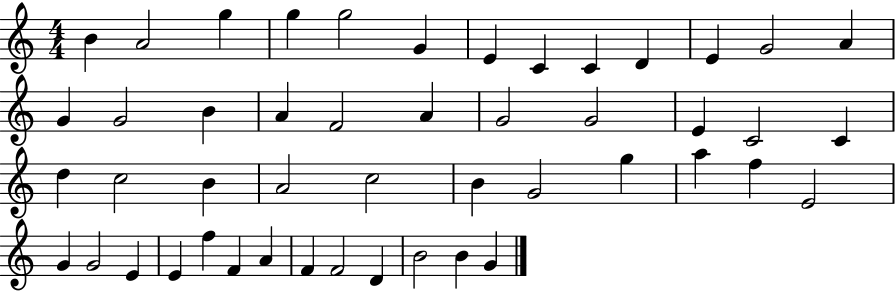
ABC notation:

X:1
T:
M:4/4
L:1/8
K:C
B2 A4 g2 | g2 g4 G2 | E2 C2 C2 D2 | E2 G4 A2 |
G2 G4 B2 | A2 F4 A2 | G4 G4 | E2 C4 C2 |
d2 c4 B2 | A4 c4 | B2 G4 g2 | a2 f2 E4 |
G2 G4 E2 | E2 f2 F2 A2 | F2 F4 D2 | B4 B2 G2 |]